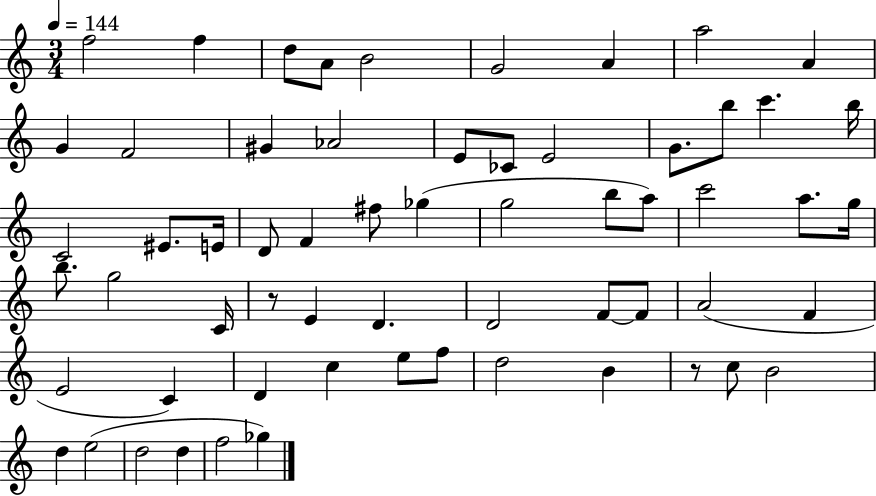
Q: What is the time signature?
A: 3/4